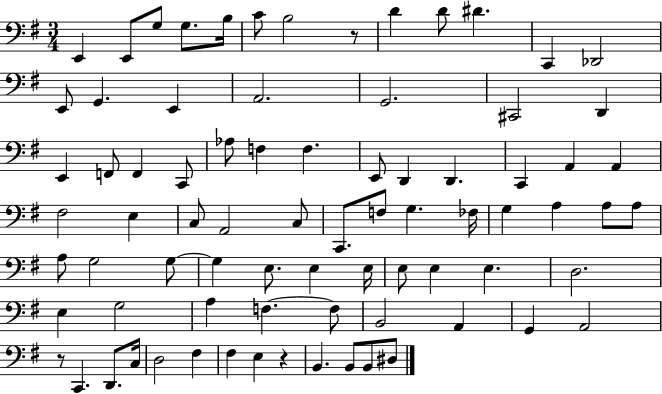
{
  \clef bass
  \numericTimeSignature
  \time 3/4
  \key g \major
  e,4 e,8 g8 g8. b16 | c'8 b2 r8 | d'4 d'8 dis'4. | c,4 des,2 | \break e,8 g,4. e,4 | a,2. | g,2. | cis,2 d,4 | \break e,4 f,8 f,4 c,8 | aes8 f4 f4. | e,8 d,4 d,4. | c,4 a,4 a,4 | \break fis2 e4 | c8 a,2 c8 | c,8. f8 g4. fes16 | g4 a4 a8 a8 | \break a8 g2 g8~ | g4 e8. e4 e16 | e8 e4 e4. | d2. | \break e4 g2 | a4 f4.~ f8 | b,2 a,4 | g,4 a,2 | \break r8 c,4. d,8. c16 | d2 fis4 | fis4 e4 r4 | b,4. b,8 b,8 dis8 | \break \bar "|."
}